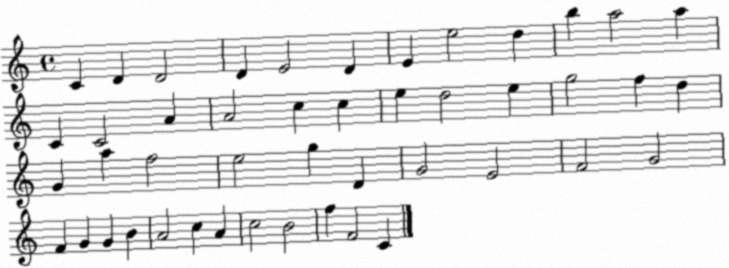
X:1
T:
M:C
L:1/8
K:C
C2 D2 D4 | D2 E4 D2 | E2 e4 d2 | b2 a4 a2 |
C2 C4 A2 | A4 c2 c2 | e2 d4 e2 | g4 f2 d2 |
G2 a2 f4 | e4 g2 D2 | G4 E4 | F4 G4 |
F2 G2 G2 B2 | A4 c2 A2 | c4 B4 | f2 F4 C2 |]